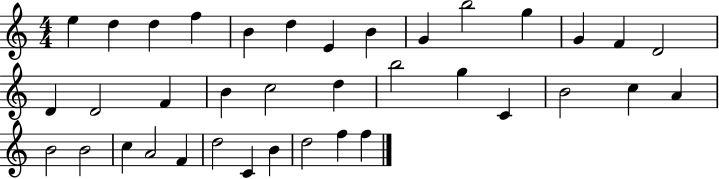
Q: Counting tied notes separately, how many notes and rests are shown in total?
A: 37